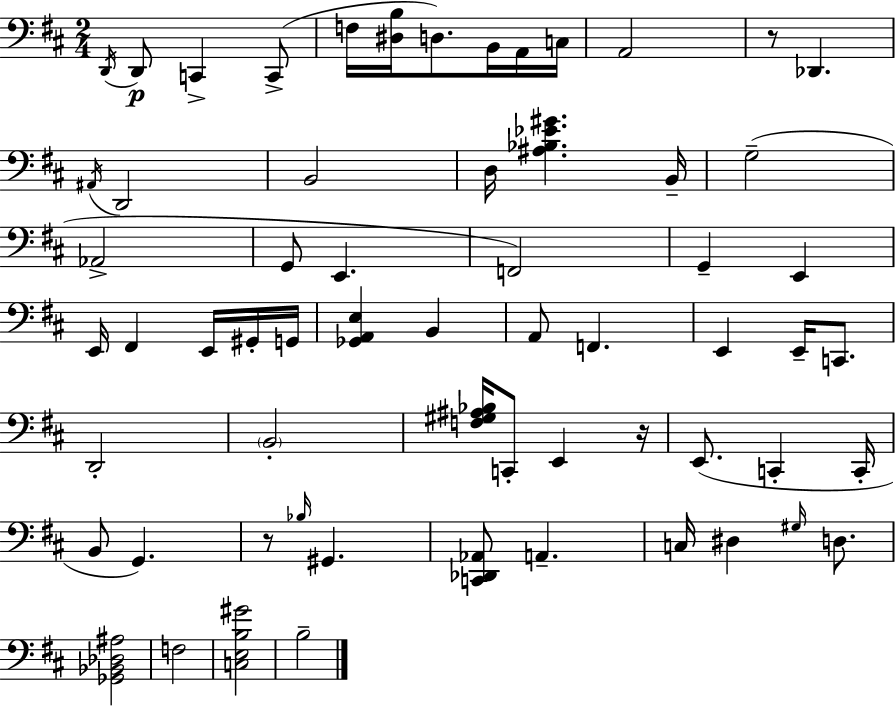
{
  \clef bass
  \numericTimeSignature
  \time 2/4
  \key d \major
  \acciaccatura { d,16 }\p d,8 c,4-> c,8->( | f16 <dis b>16 d8.) b,16 a,16 c16 | a,2 | r8 des,4. | \break \acciaccatura { ais,16 } d,2 | b,2 | d16 <ais bes ees' gis'>4. b,16-- | g2--( | \break aes,2-> | g,8 e,4. | f,2) | g,4-- e,4 | \break e,16 fis,4 e,16 gis,16-. g,16 | <ges, a, e>4 b,4 | a,8 f,4. | e,4 e,16-- c,8. | \break d,2-. | \parenthesize b,2-. | <f gis ais bes>16 c,8-. e,4 r16 | e,8.( c,4-. c,16-. | \break b,8 g,4.) | r8 \grace { bes16 } gis,4. | <c, des, aes,>8 a,4.-- | c16 dis4 \grace { gis16 } d8. | \break <ges, bes, des ais>2 | f2 | <c e b gis'>2 | b2-- | \break \bar "|."
}